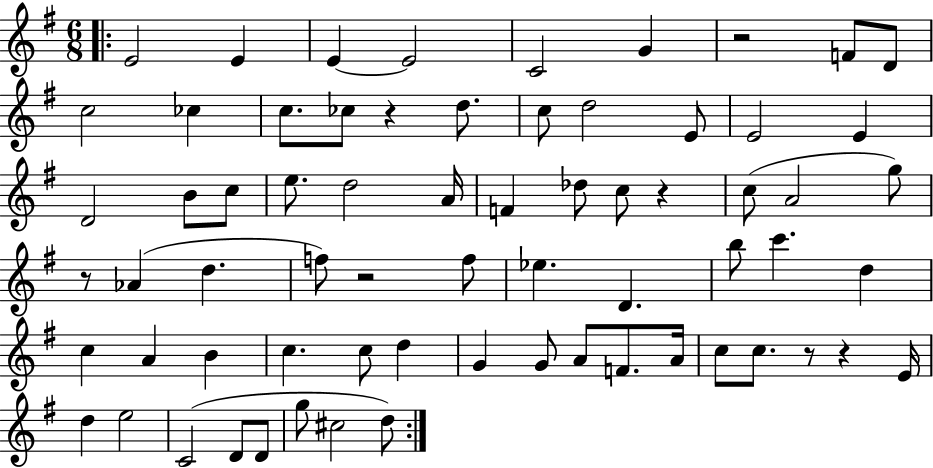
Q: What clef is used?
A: treble